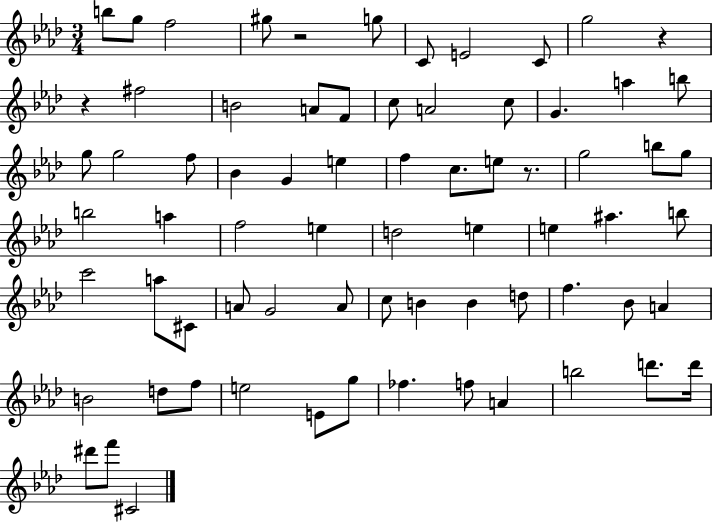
{
  \clef treble
  \numericTimeSignature
  \time 3/4
  \key aes \major
  b''8 g''8 f''2 | gis''8 r2 g''8 | c'8 e'2 c'8 | g''2 r4 | \break r4 fis''2 | b'2 a'8 f'8 | c''8 a'2 c''8 | g'4. a''4 b''8 | \break g''8 g''2 f''8 | bes'4 g'4 e''4 | f''4 c''8. e''8 r8. | g''2 b''8 g''8 | \break b''2 a''4 | f''2 e''4 | d''2 e''4 | e''4 ais''4. b''8 | \break c'''2 a''8 cis'8 | a'8 g'2 a'8 | c''8 b'4 b'4 d''8 | f''4. bes'8 a'4 | \break b'2 d''8 f''8 | e''2 e'8 g''8 | fes''4. f''8 a'4 | b''2 d'''8. d'''16 | \break dis'''8 f'''8 cis'2 | \bar "|."
}